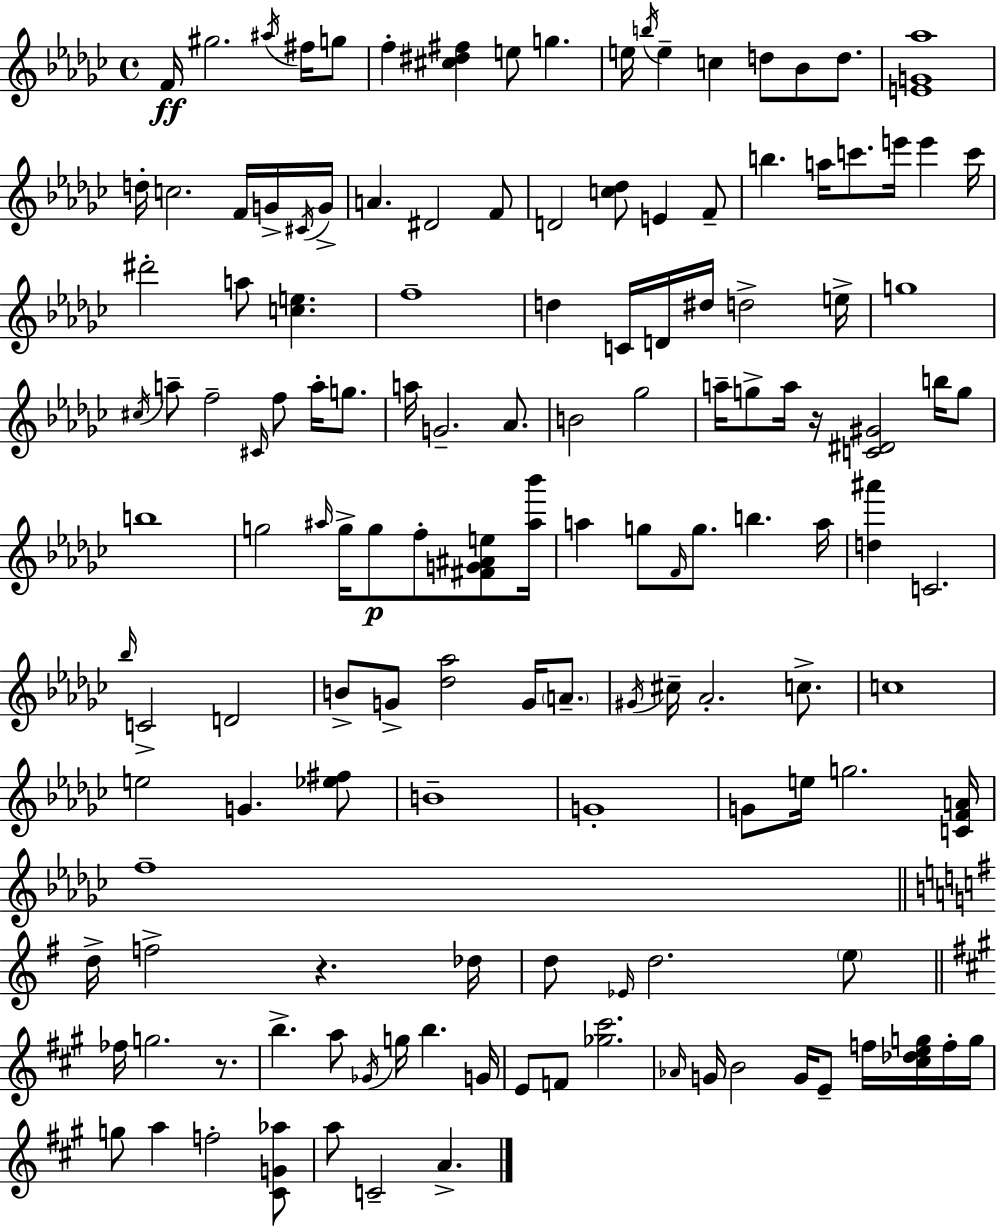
{
  \clef treble
  \time 4/4
  \defaultTimeSignature
  \key ees \minor
  f'16\ff gis''2. \acciaccatura { ais''16 } fis''16 g''8 | f''4-. <cis'' dis'' fis''>4 e''8 g''4. | e''16 \acciaccatura { b''16 } e''4-- c''4 d''8 bes'8 d''8. | <e' g' aes''>1 | \break d''16-. c''2. f'16 g'16-> \acciaccatura { cis'16 } g'16-> | a'4. dis'2 f'8 | d'2 <c'' des''>8 e'4 f'8-- | b''4. a''16 c'''8. e'''16 e'''4 c'''16 | \break dis'''2-. a''8 <c'' e''>4. | f''1-- | d''4 c'16 d'16 dis''16 d''2-> e''16-> | g''1 | \break \acciaccatura { cis''16 } a''8-- f''2-- \grace { cis'16 } f''8 a''16-. g''8. | a''16 g'2.-- aes'8. | b'2 ges''2 | a''16-- g''8-> a''16 r16 <c' dis' gis'>2 b''16 g''8 | \break b''1 | g''2 \grace { ais''16 } g''16-> g''8\p f''8-. <fis' g' ais' e''>8 <ais'' bes'''>16 | a''4 g''8 \grace { f'16 } g''8. b''4. a''16 | <d'' ais'''>4 c'2. | \break \grace { bes''16 } c'2-> d'2 | b'8-> g'8-> <des'' aes''>2 g'16 \parenthesize a'8.-- | \acciaccatura { gis'16 } cis''16-- aes'2.-. c''8.-> | c''1 | \break e''2 g'4. <ees'' fis''>8 | b'1-- | g'1-. | g'8 e''16 g''2. <c' f' a'>16 | \break f''1-- | \bar "||" \break \key g \major d''16-> f''2-> r4. des''16 | d''8 \grace { ees'16 } d''2. \parenthesize e''8 | \bar "||" \break \key a \major fes''16 g''2. r8. | b''4.-> a''8 \acciaccatura { ges'16 } g''16 b''4. g'16 | e'8 f'8 <ges'' cis'''>2. | \grace { aes'16 } g'16 b'2 g'16 e'8-- f''16 <cis'' des'' e'' g''>16 f''16-. g''16 | \break g''8 a''4 f''2-. <cis' g' aes''>8 | a''8 c'2-- a'4.-> | \bar "|."
}